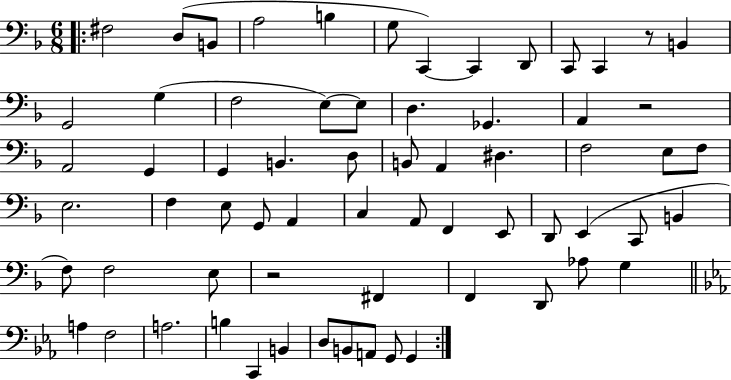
{
  \clef bass
  \numericTimeSignature
  \time 6/8
  \key f \major
  \repeat volta 2 { \bar ".|:" fis2 d8( b,8 | a2 b4 | g8 c,4~) c,4 d,8 | c,8 c,4 r8 b,4 | \break g,2 g4( | f2 e8~) e8 | d4. ges,4. | a,4 r2 | \break a,2 g,4 | g,4 b,4. d8 | b,8 a,4 dis4. | f2 e8 f8 | \break e2. | f4 e8 g,8 a,4 | c4 a,8 f,4 e,8 | d,8 e,4( c,8 b,4 | \break f8) f2 e8 | r2 fis,4 | f,4 d,8 aes8 g4 | \bar "||" \break \key ees \major a4 f2 | a2. | b4 c,4 b,4 | d8 b,8 a,8 g,8 g,4 | \break }
}